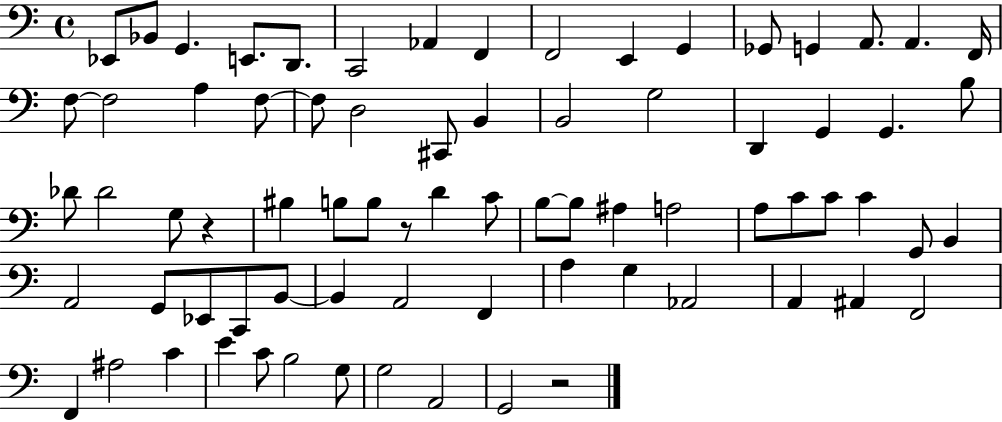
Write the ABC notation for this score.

X:1
T:
M:C
L:1/8
K:C clef=bass
_E,, _B,, G,,3 =E,,3/2 D,,3/2 | C,,4 _A,,2 F,,2 | F,,4 E,,2 G,,2 | _G,, =G,,2 A,,3/2 A,,3 F,,/2 |
F,- F,4 A,2 F,- | F, D,4 ^C,, B,,2 | B,,4 G,4 | D,,2 G,,2 G,,3 B, |
_D _D4 G, z2 | ^B,2 =B, =B, z D2 C | B,- B, ^A,2 =A,4 | A, C C C2 G,, B,,2 |
A,,4 G,, _E,, C,, B,,- | B,,2 A,,4 F,,2 | A,2 G,2 _A,,4 | A,,2 ^A,,2 F,,4 |
F,,2 ^A,4 C2 | E2 C B,4 G, | G,4 A,,4 | G,,4 z4 |]